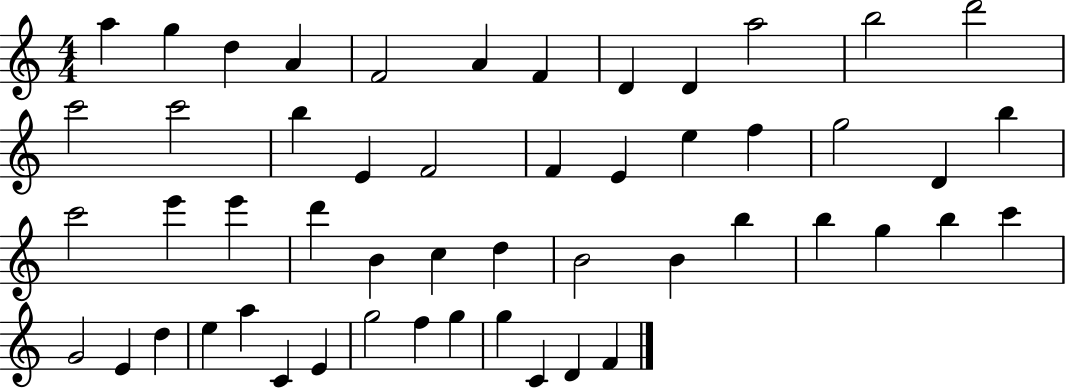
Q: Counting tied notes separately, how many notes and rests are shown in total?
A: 52